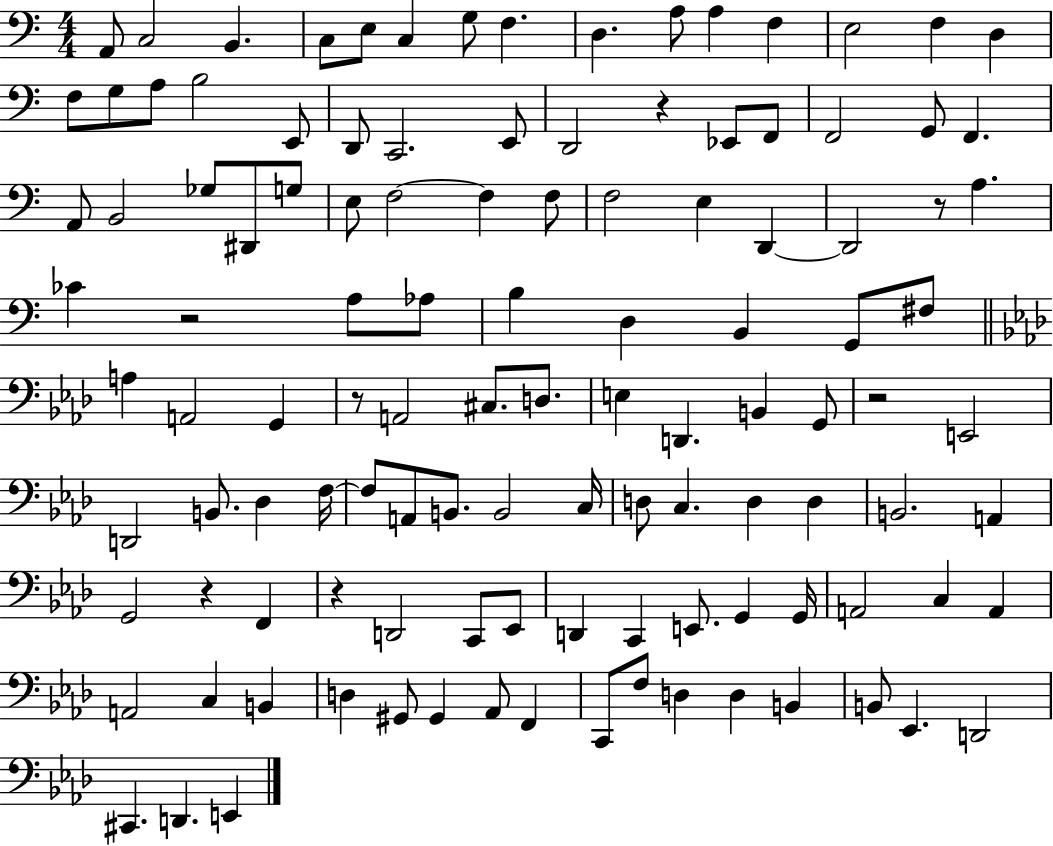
A2/e C3/h B2/q. C3/e E3/e C3/q G3/e F3/q. D3/q. A3/e A3/q F3/q E3/h F3/q D3/q F3/e G3/e A3/e B3/h E2/e D2/e C2/h. E2/e D2/h R/q Eb2/e F2/e F2/h G2/e F2/q. A2/e B2/h Gb3/e D#2/e G3/e E3/e F3/h F3/q F3/e F3/h E3/q D2/q D2/h R/e A3/q. Cb4/q R/h A3/e Ab3/e B3/q D3/q B2/q G2/e F#3/e A3/q A2/h G2/q R/e A2/h C#3/e. D3/e. E3/q D2/q. B2/q G2/e R/h E2/h D2/h B2/e. Db3/q F3/s F3/e A2/e B2/e. B2/h C3/s D3/e C3/q. D3/q D3/q B2/h. A2/q G2/h R/q F2/q R/q D2/h C2/e Eb2/e D2/q C2/q E2/e. G2/q G2/s A2/h C3/q A2/q A2/h C3/q B2/q D3/q G#2/e G#2/q Ab2/e F2/q C2/e F3/e D3/q D3/q B2/q B2/e Eb2/q. D2/h C#2/q. D2/q. E2/q